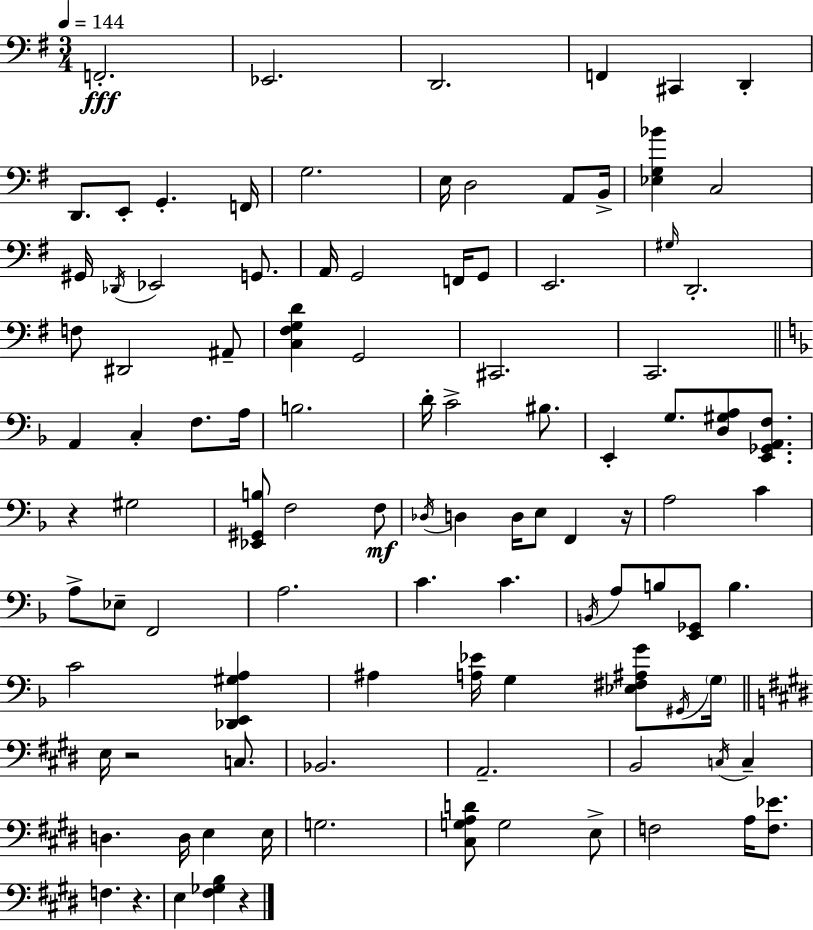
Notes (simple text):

F2/h. Eb2/h. D2/h. F2/q C#2/q D2/q D2/e. E2/e G2/q. F2/s G3/h. E3/s D3/h A2/e B2/s [Eb3,G3,Bb4]/q C3/h G#2/s {Db2/s} Eb2/h G2/e. A2/s G2/h F2/s G2/e E2/h. {G#3/s} D2/h. F3/e D#2/h A#2/e [C3,F#3,G3,D4]/q G2/h C#2/h. C2/h. A2/q C3/q F3/e. A3/s B3/h. D4/s C4/h B#3/e. E2/q G3/e. [D3,G#3,A3]/e [E2,Gb2,A2,F3]/e. R/q G#3/h [Eb2,G#2,B3]/e F3/h F3/e {Db3/s} D3/q D3/s E3/e F2/q R/s A3/h C4/q A3/e Eb3/e F2/h A3/h. C4/q. C4/q. {B2/s} A3/e B3/e [E2,Gb2]/e B3/q. C4/h [Db2,E2,G#3,A3]/q A#3/q [A3,Eb4]/s G3/q [Eb3,F#3,A#3,G4]/e {G#2/s} G3/s E3/s R/h C3/e. Bb2/h. A2/h. B2/h {C3/s} C3/q D3/q. D3/s E3/q E3/s G3/h. [C#3,G3,A3,D4]/e G3/h E3/e F3/h A3/s [F3,Eb4]/e. F3/q. R/q. E3/q [F#3,Gb3,B3]/q R/q